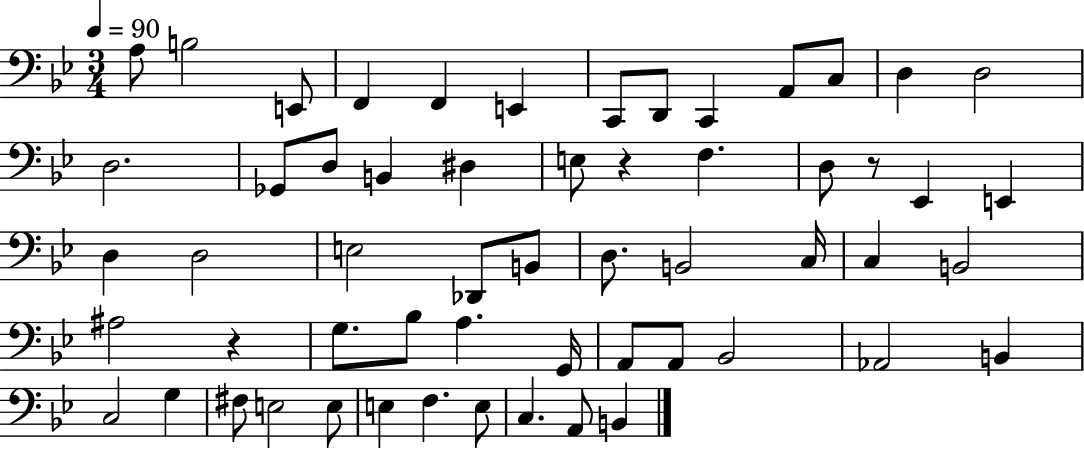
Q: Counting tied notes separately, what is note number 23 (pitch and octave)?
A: E2